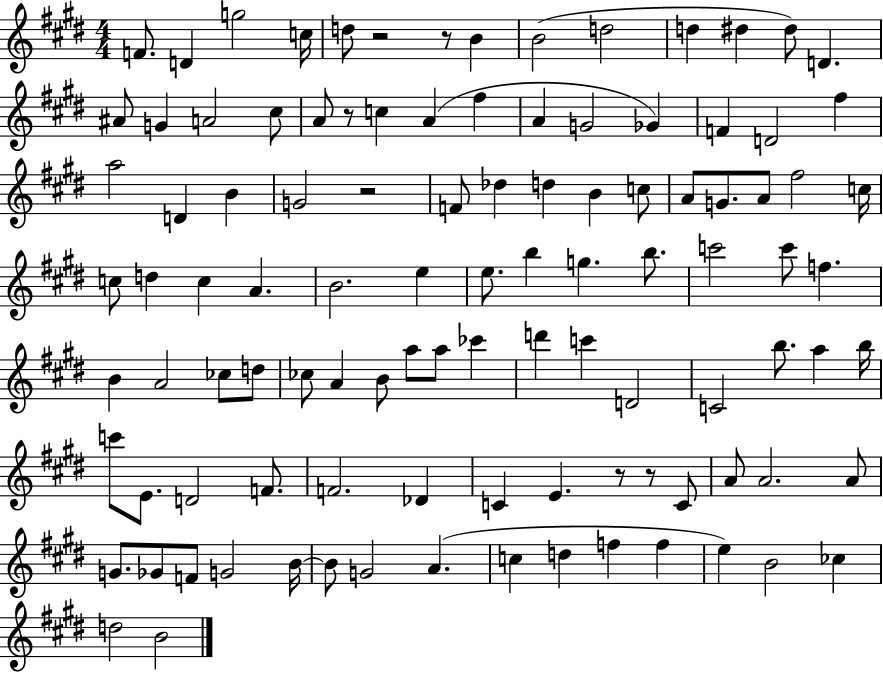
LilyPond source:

{
  \clef treble
  \numericTimeSignature
  \time 4/4
  \key e \major
  f'8. d'4 g''2 c''16 | d''8 r2 r8 b'4 | b'2( d''2 | d''4 dis''4 dis''8) d'4. | \break ais'8 g'4 a'2 cis''8 | a'8 r8 c''4 a'4( fis''4 | a'4 g'2 ges'4) | f'4 d'2 fis''4 | \break a''2 d'4 b'4 | g'2 r2 | f'8 des''4 d''4 b'4 c''8 | a'8 g'8. a'8 fis''2 c''16 | \break c''8 d''4 c''4 a'4. | b'2. e''4 | e''8. b''4 g''4. b''8. | c'''2 c'''8 f''4. | \break b'4 a'2 ces''8 d''8 | ces''8 a'4 b'8 a''8 a''8 ces'''4 | d'''4 c'''4 d'2 | c'2 b''8. a''4 b''16 | \break c'''8 e'8. d'2 f'8. | f'2. des'4 | c'4 e'4. r8 r8 c'8 | a'8 a'2. a'8 | \break g'8. ges'8 f'8 g'2 b'16~ | b'8 g'2 a'4.( | c''4 d''4 f''4 f''4 | e''4) b'2 ces''4 | \break d''2 b'2 | \bar "|."
}